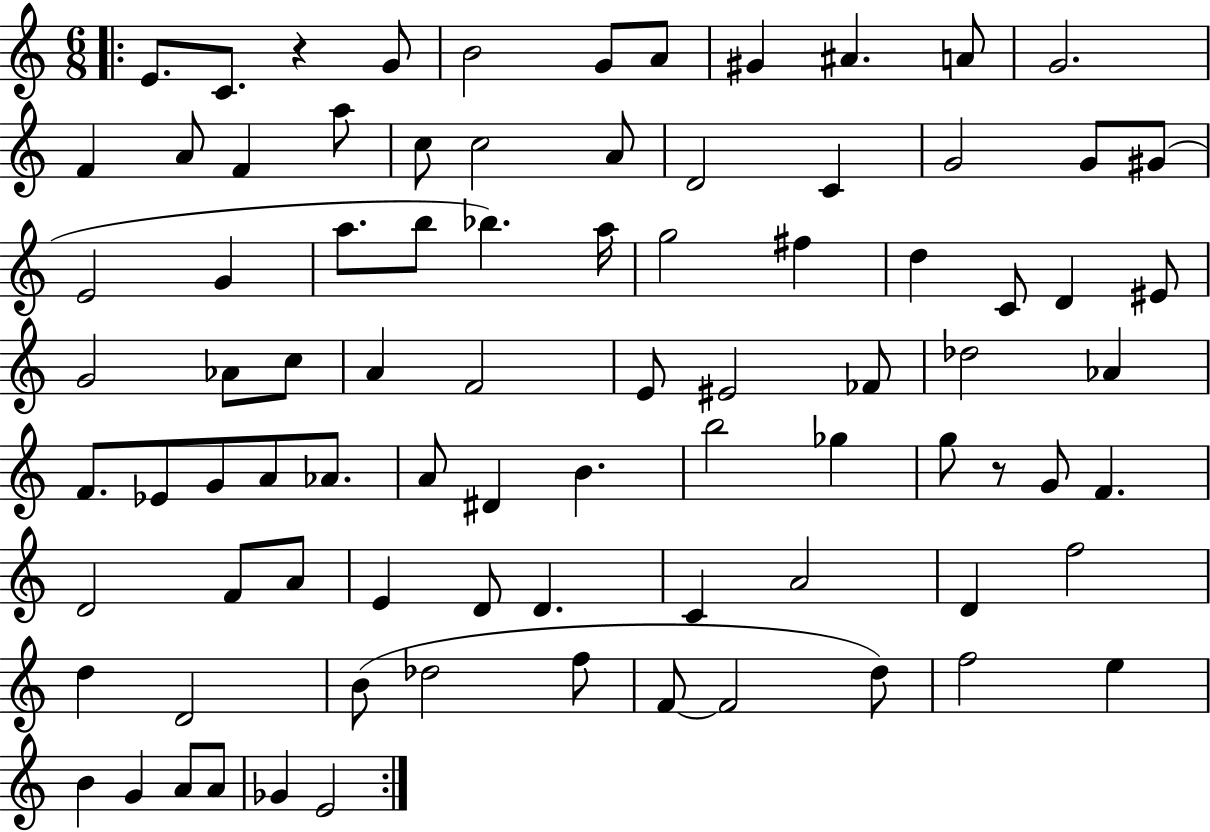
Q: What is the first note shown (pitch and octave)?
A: E4